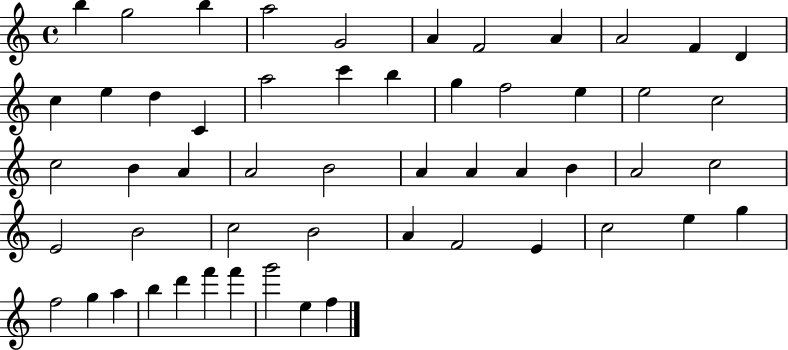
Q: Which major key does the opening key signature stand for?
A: C major